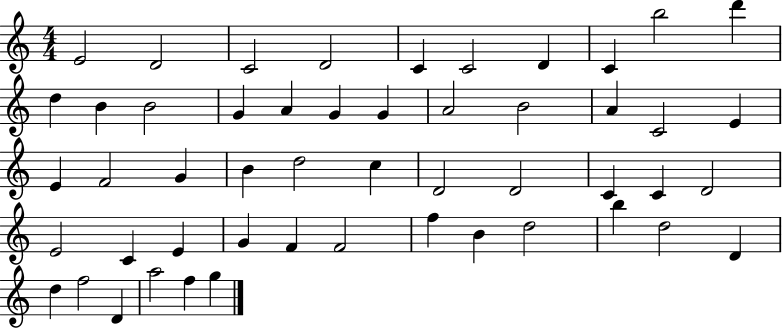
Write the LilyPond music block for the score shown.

{
  \clef treble
  \numericTimeSignature
  \time 4/4
  \key c \major
  e'2 d'2 | c'2 d'2 | c'4 c'2 d'4 | c'4 b''2 d'''4 | \break d''4 b'4 b'2 | g'4 a'4 g'4 g'4 | a'2 b'2 | a'4 c'2 e'4 | \break e'4 f'2 g'4 | b'4 d''2 c''4 | d'2 d'2 | c'4 c'4 d'2 | \break e'2 c'4 e'4 | g'4 f'4 f'2 | f''4 b'4 d''2 | b''4 d''2 d'4 | \break d''4 f''2 d'4 | a''2 f''4 g''4 | \bar "|."
}